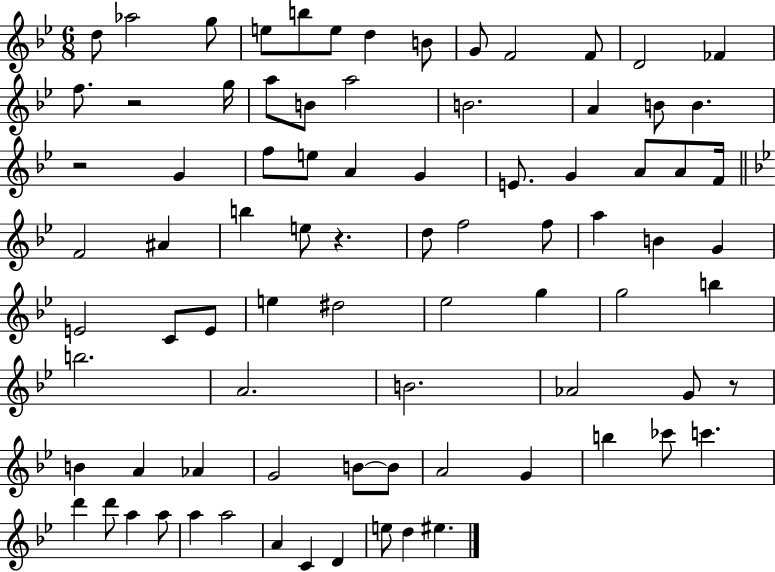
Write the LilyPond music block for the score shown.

{
  \clef treble
  \numericTimeSignature
  \time 6/8
  \key bes \major
  d''8 aes''2 g''8 | e''8 b''8 e''8 d''4 b'8 | g'8 f'2 f'8 | d'2 fes'4 | \break f''8. r2 g''16 | a''8 b'8 a''2 | b'2. | a'4 b'8 b'4. | \break r2 g'4 | f''8 e''8 a'4 g'4 | e'8. g'4 a'8 a'8 f'16 | \bar "||" \break \key bes \major f'2 ais'4 | b''4 e''8 r4. | d''8 f''2 f''8 | a''4 b'4 g'4 | \break e'2 c'8 e'8 | e''4 dis''2 | ees''2 g''4 | g''2 b''4 | \break b''2. | a'2. | b'2. | aes'2 g'8 r8 | \break b'4 a'4 aes'4 | g'2 b'8~ b'8 | a'2 g'4 | b''4 ces'''8 c'''4. | \break d'''4 d'''8 a''4 a''8 | a''4 a''2 | a'4 c'4 d'4 | e''8 d''4 eis''4. | \break \bar "|."
}